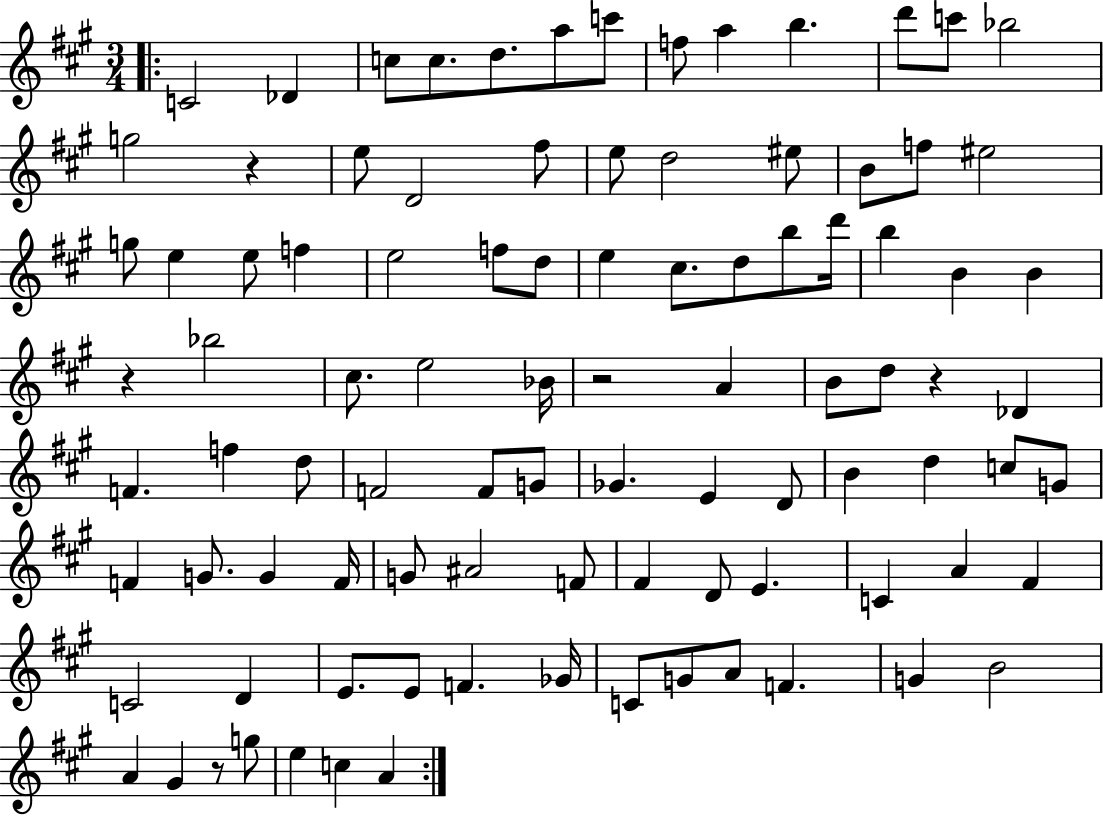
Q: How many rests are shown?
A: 5